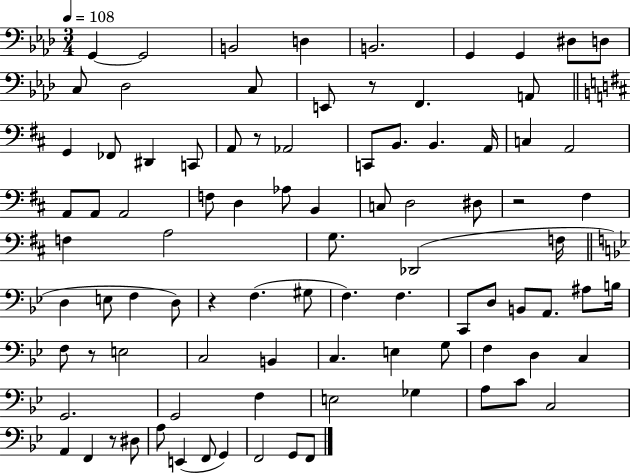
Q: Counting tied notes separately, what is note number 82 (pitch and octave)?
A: G2